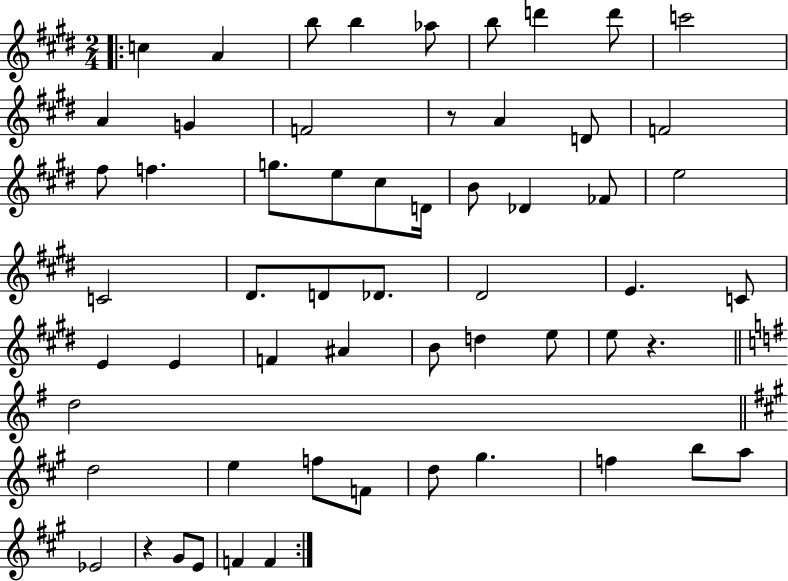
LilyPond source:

{
  \clef treble
  \numericTimeSignature
  \time 2/4
  \key e \major
  \repeat volta 2 { \bar ".|:" c''4 a'4 | b''8 b''4 aes''8 | b''8 d'''4 d'''8 | c'''2 | \break a'4 g'4 | f'2 | r8 a'4 d'8 | f'2 | \break fis''8 f''4. | g''8. e''8 cis''8 d'16 | b'8 des'4 fes'8 | e''2 | \break c'2 | dis'8. d'8 des'8. | dis'2 | e'4. c'8 | \break e'4 e'4 | f'4 ais'4 | b'8 d''4 e''8 | e''8 r4. | \break \bar "||" \break \key e \minor d''2 | \bar "||" \break \key a \major d''2 | e''4 f''8 f'8 | d''8 gis''4. | f''4 b''8 a''8 | \break ees'2 | r4 gis'8 e'8 | f'4 f'4 | }
}